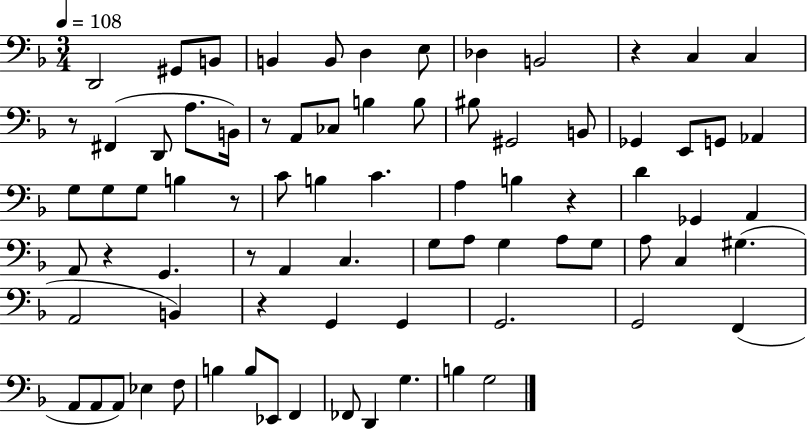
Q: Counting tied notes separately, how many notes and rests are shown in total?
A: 79